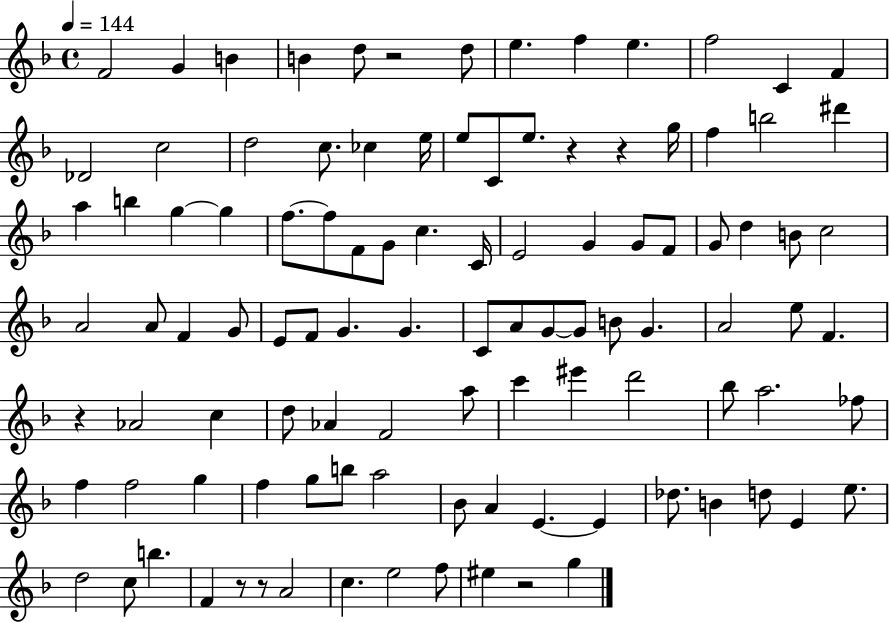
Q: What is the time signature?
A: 4/4